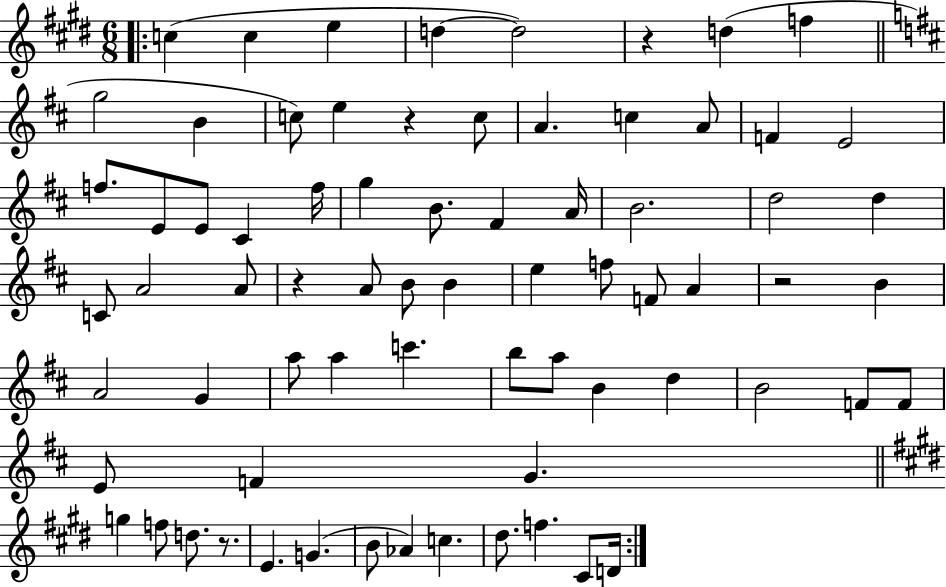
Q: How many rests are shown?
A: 5